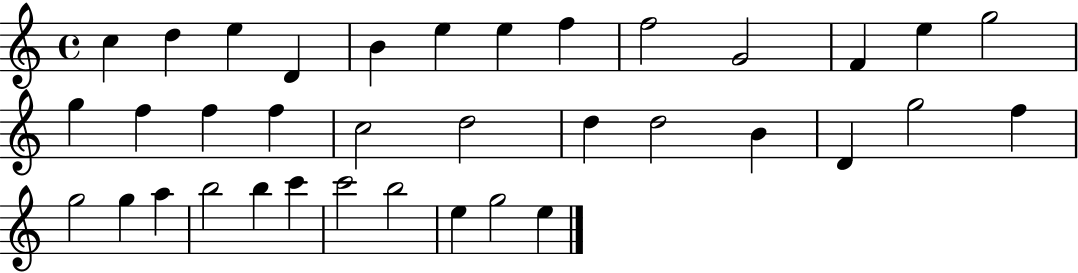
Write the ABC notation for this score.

X:1
T:
M:C
L:1/8
K:C
c2 d2 e2 D2 | B2 e2 e2 f2 | f4 G4 | F2 e2 g4 |
g2 f2 f2 f2 | c4 d4 | d2 d4 B2 | D2 g4 f2 |
g4 g2 a2 | b4 b2 c'2 | c'4 b4 | e2 g4 e2 |]